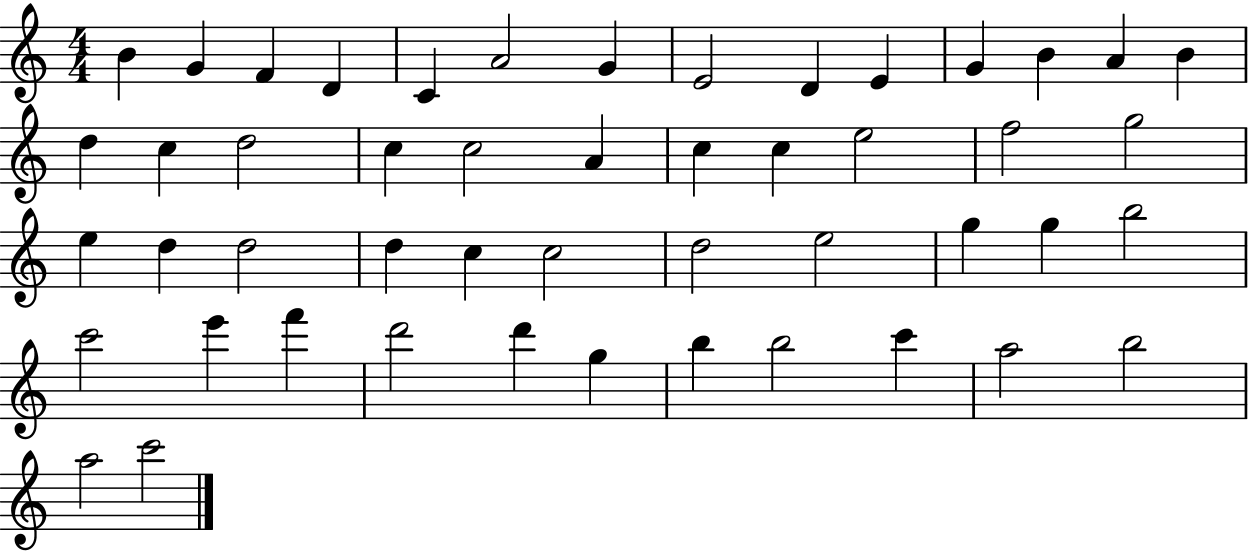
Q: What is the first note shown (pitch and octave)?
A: B4